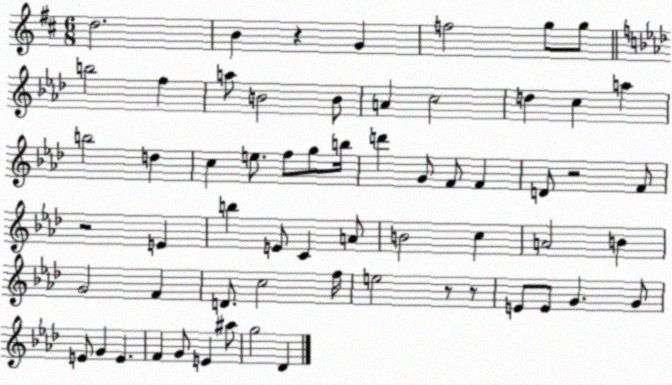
X:1
T:
M:6/8
L:1/8
K:D
d6 | B2 z2 G2 | =f4 g g ||
K:Ab
=b4 f2 | =a =B4 =B | =A2 c4 | =d2 c2 =a2 |
=b4 =d2 | c2 =e3/2 f g =b/2 | =d'2 G F F2 | =D z4 F |
z4 =E2 | =b2 =E C2 =A | =B4 c2 | =A4 =B2 |
G4 F2 | =D3/2 c4 f/2 | =e4 z z | =E =E G3 G |
=E G2 =E3 | F2 G =E2 ^a | g4 D2 |]